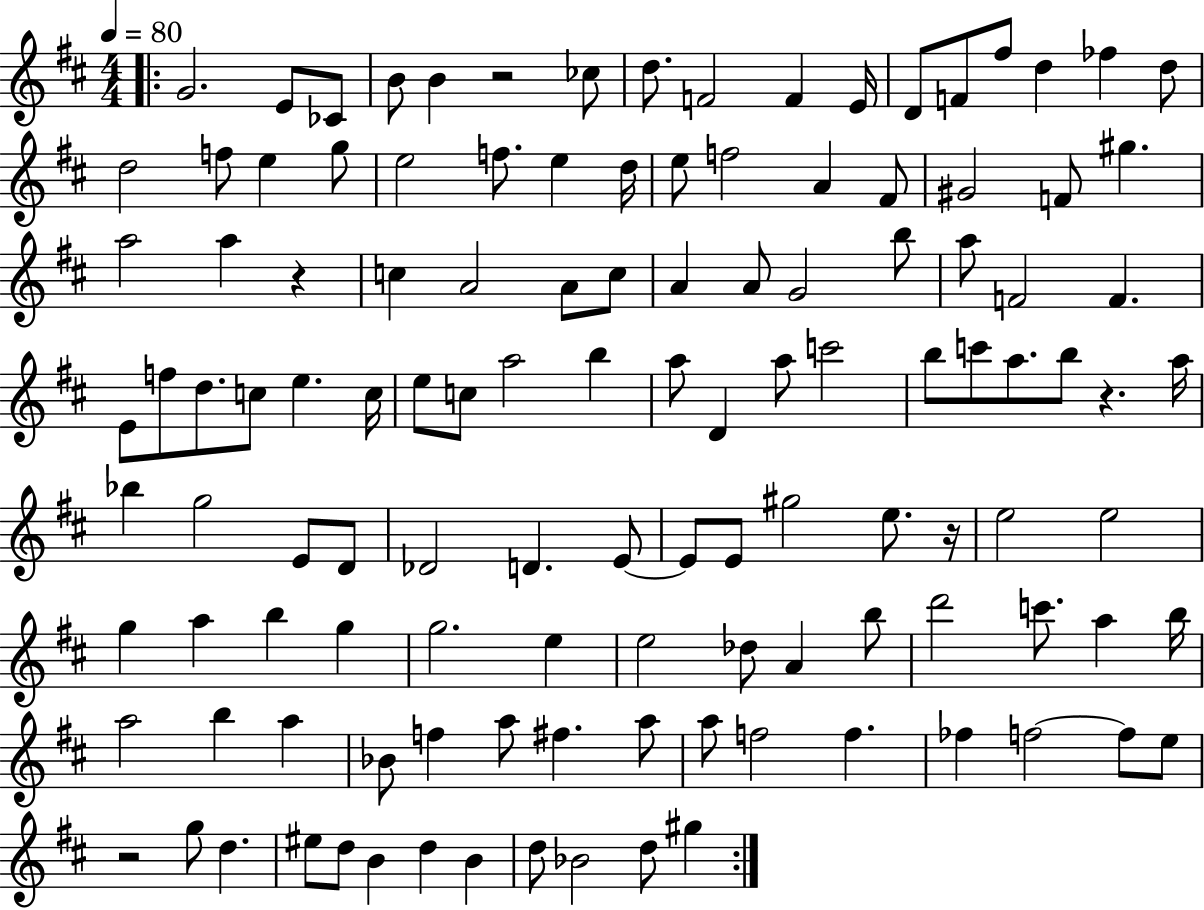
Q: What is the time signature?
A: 4/4